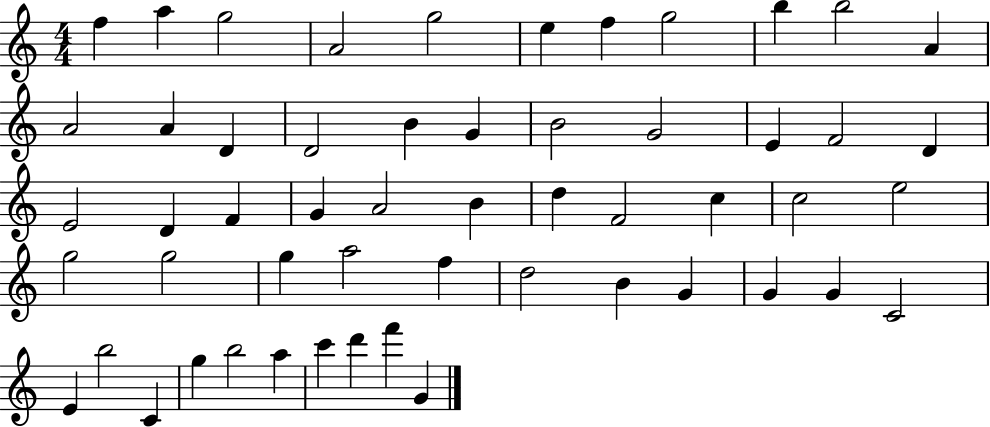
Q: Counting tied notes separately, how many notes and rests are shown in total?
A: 54